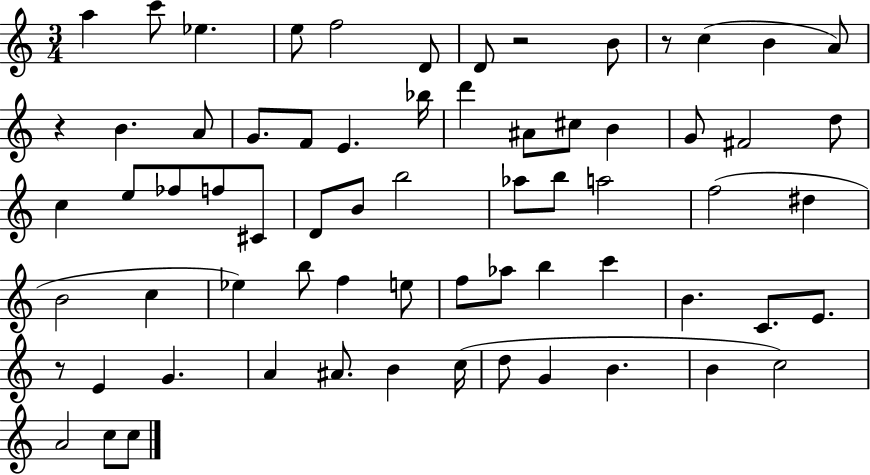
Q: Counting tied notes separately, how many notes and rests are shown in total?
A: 68